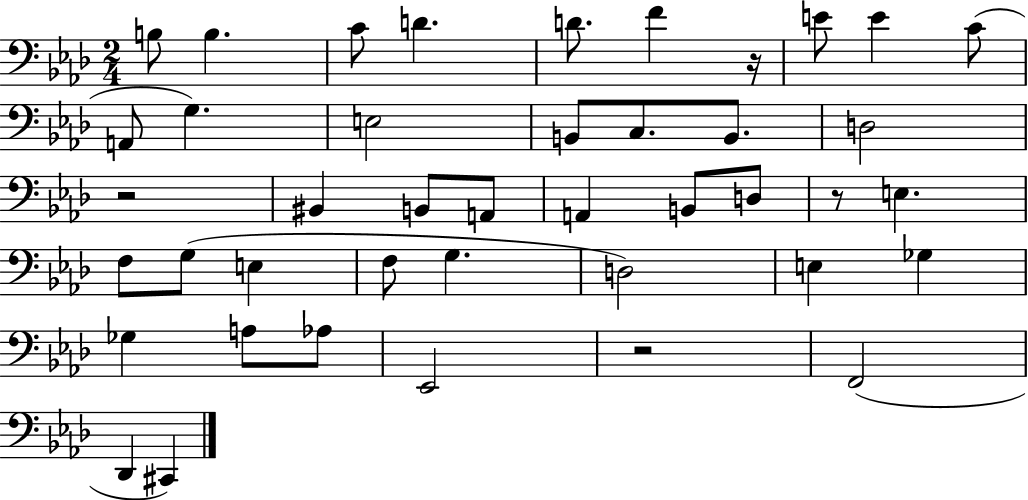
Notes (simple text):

B3/e B3/q. C4/e D4/q. D4/e. F4/q R/s E4/e E4/q C4/e A2/e G3/q. E3/h B2/e C3/e. B2/e. D3/h R/h B#2/q B2/e A2/e A2/q B2/e D3/e R/e E3/q. F3/e G3/e E3/q F3/e G3/q. D3/h E3/q Gb3/q Gb3/q A3/e Ab3/e Eb2/h R/h F2/h Db2/q C#2/q